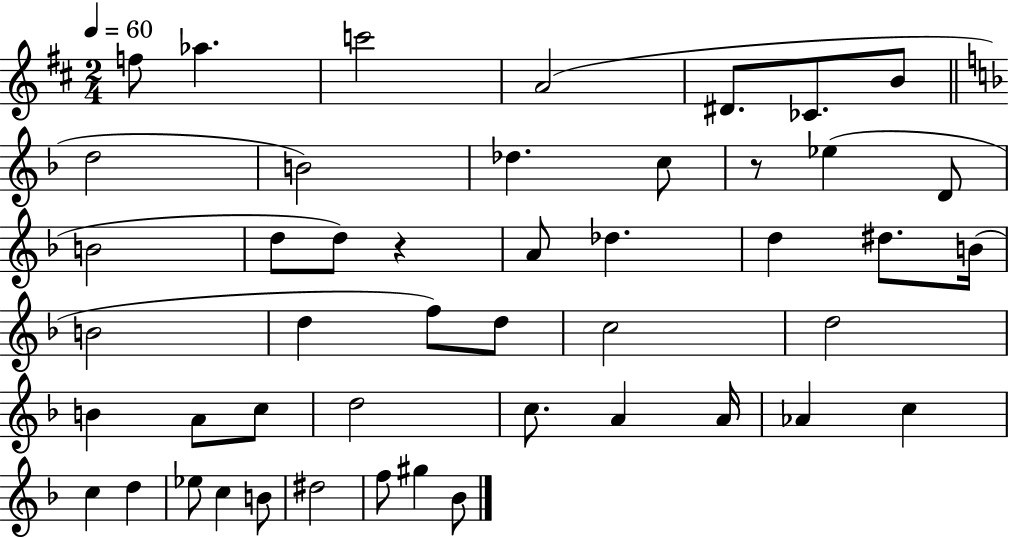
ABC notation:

X:1
T:
M:2/4
L:1/8
Q:1/4=60
K:D
=f _a3 | =c'4 | (A4 | ^D3/2 _C3/2 B ||
K:F
d4 | =B4) | _d3 c | z (_e2 D |
=B4 | d d) z2 | A _d3 | d2 ^d3/2 (=B/2 |
=B4 | d2 f) d | c4 | d4 |
=B2 A c | d4 | c3/2 A2 A/2 | _A2 c2 |
c2 d2 | _e c2 =B | ^d4 | f ^g2 B |]